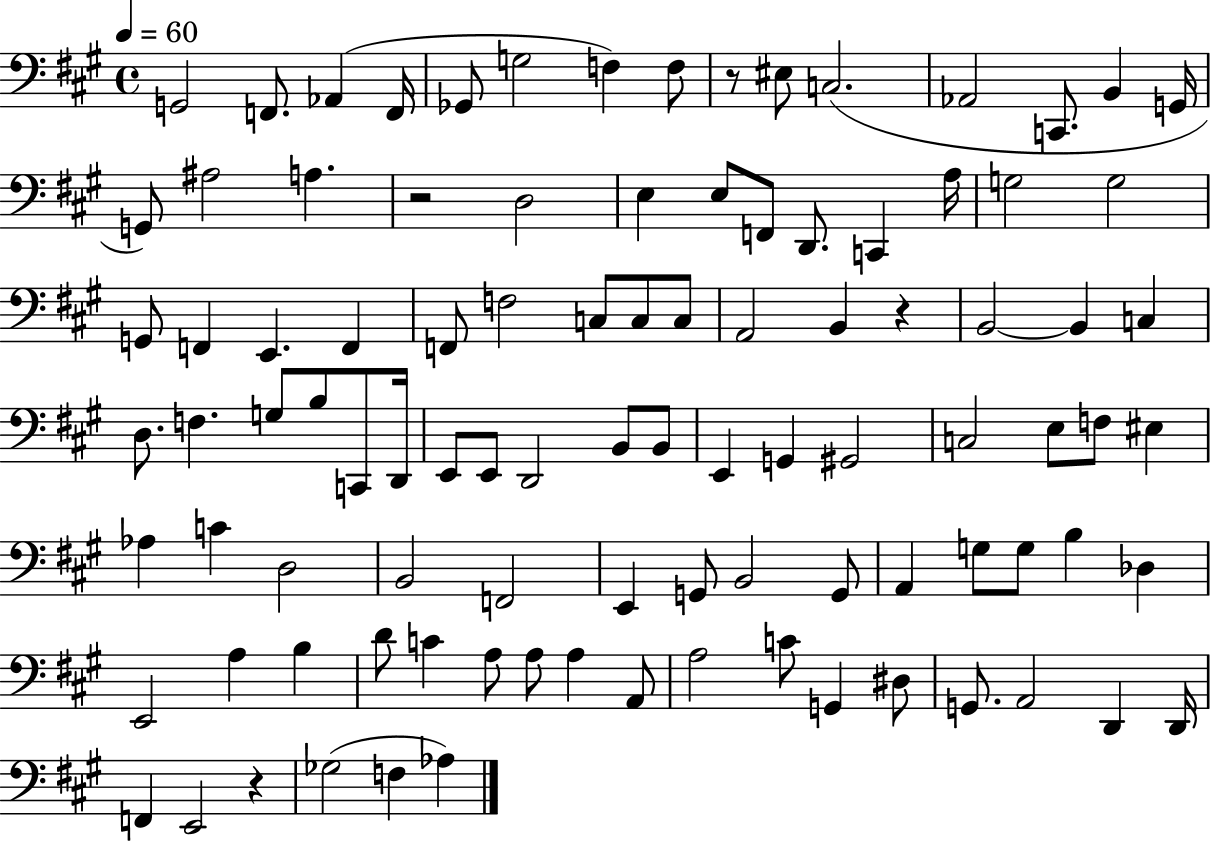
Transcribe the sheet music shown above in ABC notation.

X:1
T:
M:C
L:1/8
Q:1/4=60
K:A clef=bass
=G,,4 =F,,3/2 (_A,,2 =F,,/2 | _G,, =G,4 =F,2) =F, | z ^E, (=C,6 | _A,,4 =C,,3/2 B,,2 =G,,/2 |
=G,,) ^A,4 =A,3 | z4 D,4 | E,2 E, =F,, D,,3/2 =C,,2 A,/2 | =G,4 =G,4 |
=G,, =F,,2 E,,3 =F,,2 | =F,, =F,4 =C, =C, =C, | A,,4 B,,2 z2 | B,,4- B,,2 =C,2 |
D,3/2 =F,3 =G, B, =C,, D,,/2 | E,, E,, D,,4 B,, B,, | E,,2 =G,,2 ^G,,4 | =C,4 E, =F, ^E,2 |
_A,2 =C2 D,4 | B,,4 =F,,4 | E,,2 =G,, B,,4 =G,, | A,,2 =G, =G, B,2 _D,2 |
E,,4 A,2 B,2 | D =C2 A, A, A,2 A,, | A,4 =C =G,,2 ^D, | =G,,3/2 A,,4 D,,2 D,,/2 |
=F,,2 E,,4 z2 | (_G,4 =F,2 _A,2) |]